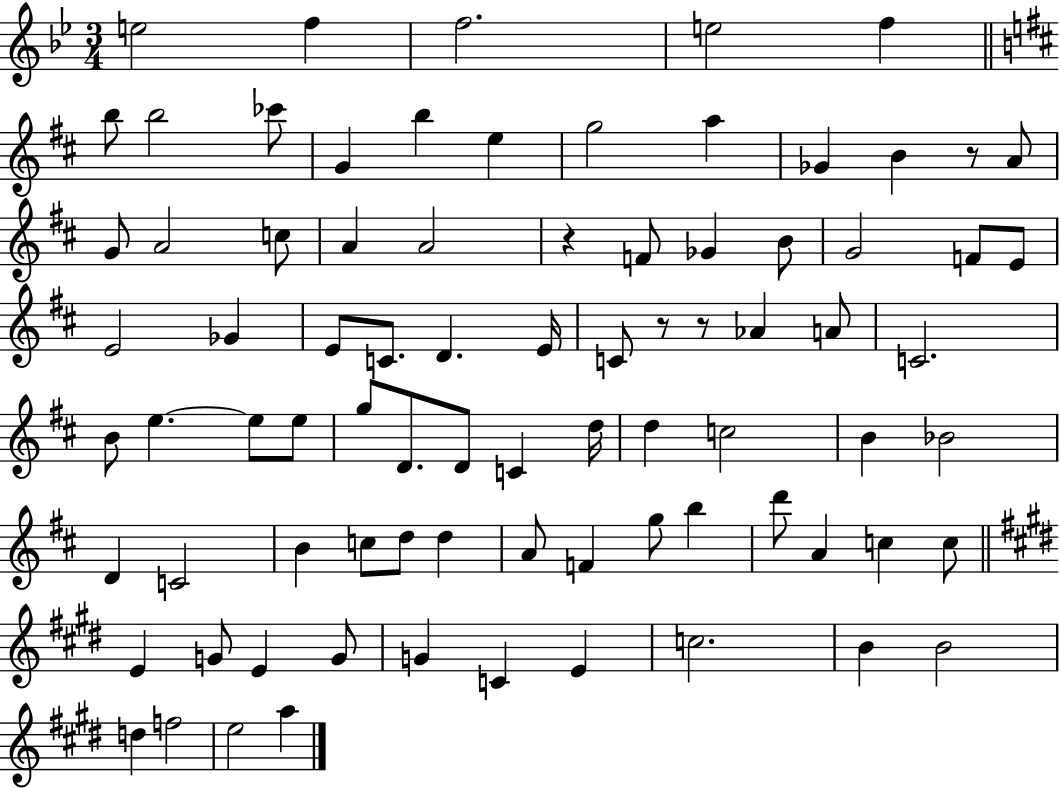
E5/h F5/q F5/h. E5/h F5/q B5/e B5/h Cb6/e G4/q B5/q E5/q G5/h A5/q Gb4/q B4/q R/e A4/e G4/e A4/h C5/e A4/q A4/h R/q F4/e Gb4/q B4/e G4/h F4/e E4/e E4/h Gb4/q E4/e C4/e. D4/q. E4/s C4/e R/e R/e Ab4/q A4/e C4/h. B4/e E5/q. E5/e E5/e G5/e D4/e. D4/e C4/q D5/s D5/q C5/h B4/q Bb4/h D4/q C4/h B4/q C5/e D5/e D5/q A4/e F4/q G5/e B5/q D6/e A4/q C5/q C5/e E4/q G4/e E4/q G4/e G4/q C4/q E4/q C5/h. B4/q B4/h D5/q F5/h E5/h A5/q